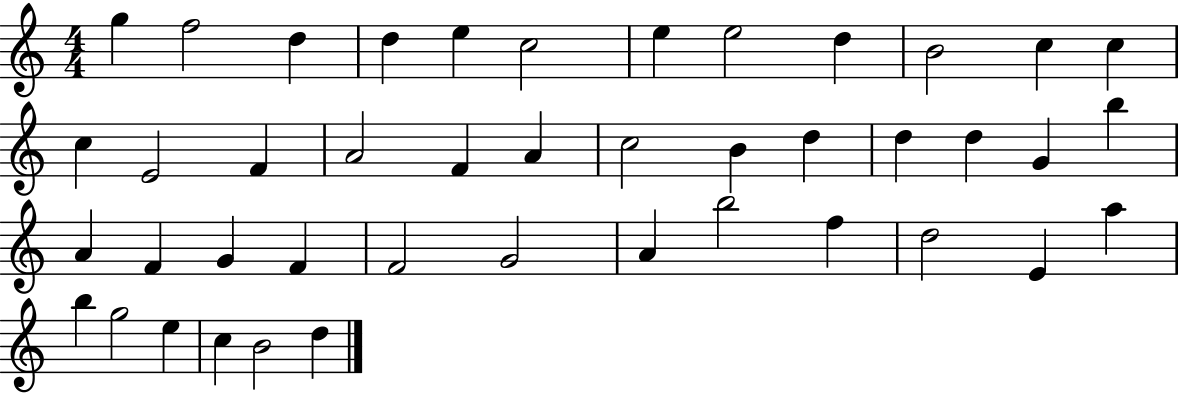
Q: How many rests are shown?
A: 0